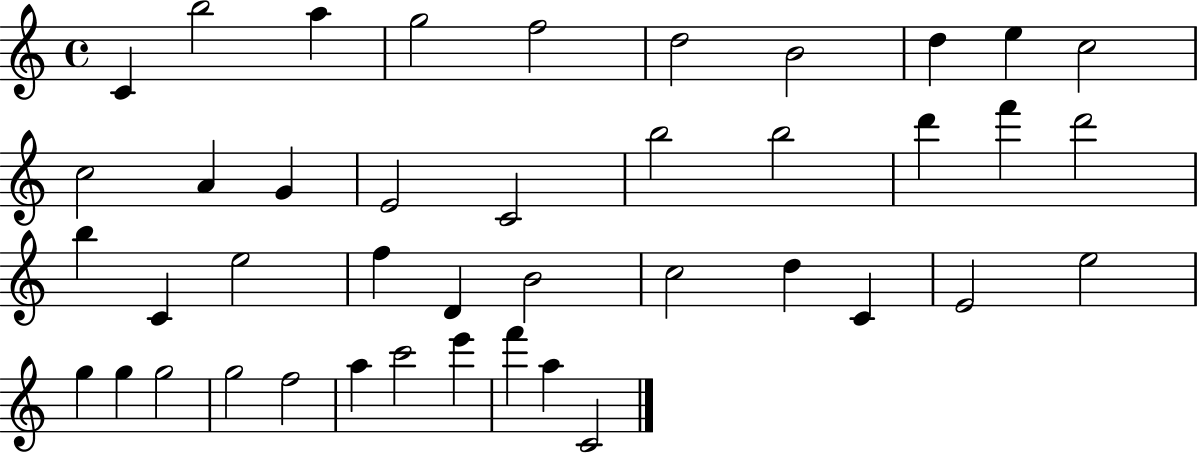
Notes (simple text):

C4/q B5/h A5/q G5/h F5/h D5/h B4/h D5/q E5/q C5/h C5/h A4/q G4/q E4/h C4/h B5/h B5/h D6/q F6/q D6/h B5/q C4/q E5/h F5/q D4/q B4/h C5/h D5/q C4/q E4/h E5/h G5/q G5/q G5/h G5/h F5/h A5/q C6/h E6/q F6/q A5/q C4/h